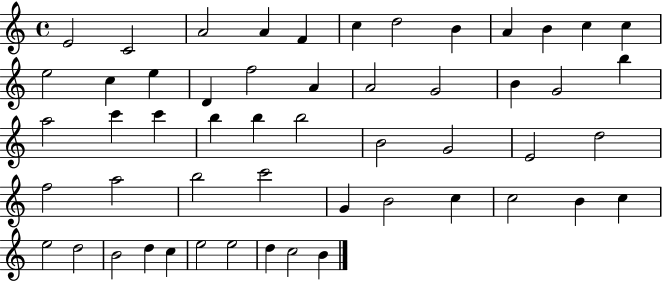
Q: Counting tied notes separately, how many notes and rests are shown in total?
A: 53